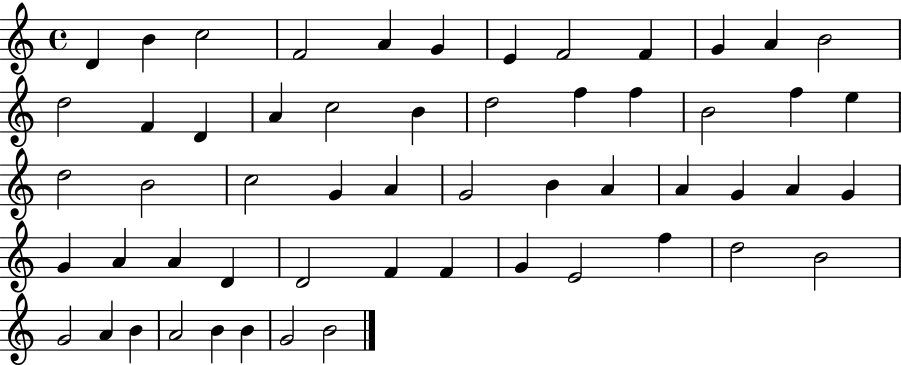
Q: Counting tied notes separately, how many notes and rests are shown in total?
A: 56